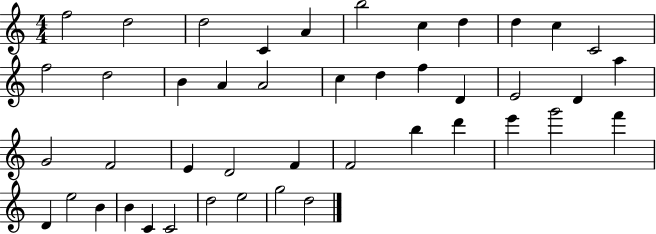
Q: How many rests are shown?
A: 0